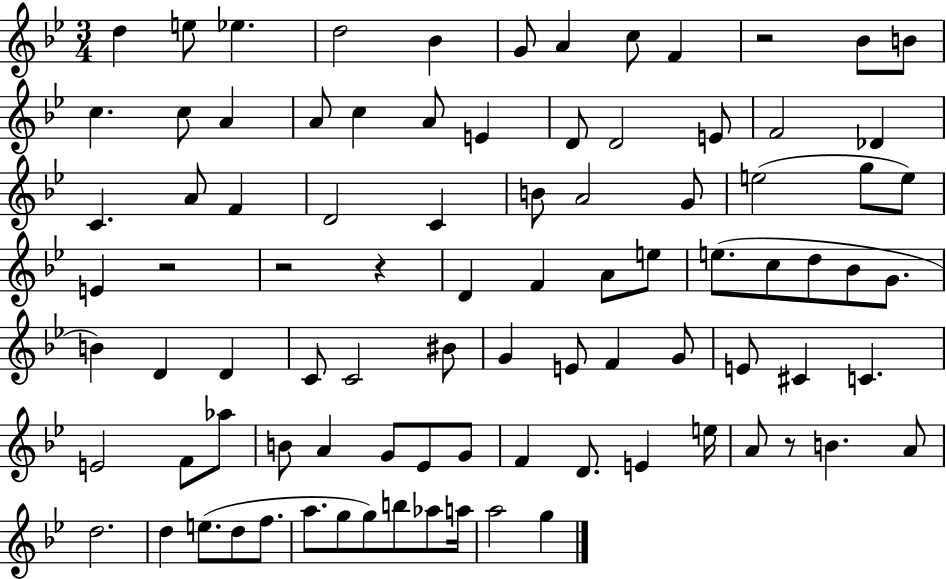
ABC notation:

X:1
T:
M:3/4
L:1/8
K:Bb
d2 =e _e3 | d4 B2 | G A2 c F2 | z4 B =B |
c3 c A2 | A c2 A =E2 | D D4 =E | F4 _D2 |
C3 A F2 | D4 C2 | =B A4 G | (=e4 g =e) |
=E2 z4 | z4 z2 | D2 F2 A =e | (=e3/2 c d B G3/2 |
=B2) D2 D2 | C C4 ^B | G2 =E F2 G | =E ^C2 =C3 |
=E4 F _a | =B A2 G E G | F2 D3/2 =E2 =e/2 | A z =B3 A |
d6 | d2 (=e3/2 d f3/2 | a3/2 g g) =b _a =a/2 | a4 g2 |]